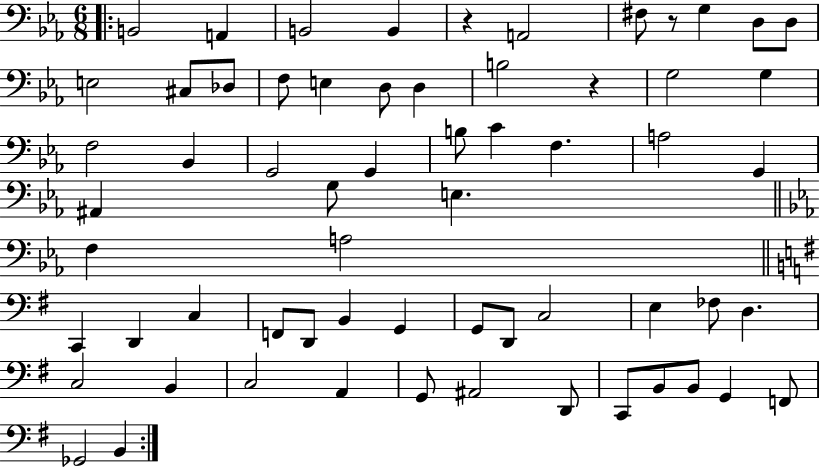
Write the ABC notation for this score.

X:1
T:
M:6/8
L:1/8
K:Eb clef=bass
|: =B,,4 =A,,2 | =B,,4 =B,,2 | z2 =A,,4 | ^F, z G,2 D, D, |
=E,4 ^C, _D, | F, =E,2 D, D,2 | =B,4 z2 | G,4 G,2 |
F,4 B,,2 | G,,4 G,,2 | =B, C2 F,3 | =A,4 G,,2 |
^A,,2 G, =E,3 ||
K:Eb clef=bass
F,2 =A,4 ||
K:G clef=bass
C,,2 D,,2 C,2 | =F,, D,, B,,2 G,,2 | G,, D,, C,4 | E,2 _F, D,3 |
C,4 B,,2 | C,4 A,,2 | G,, ^A,,4 D,, | C,, B,, B,, G,,2 =F,, |
_G,,4 B,,2 :|